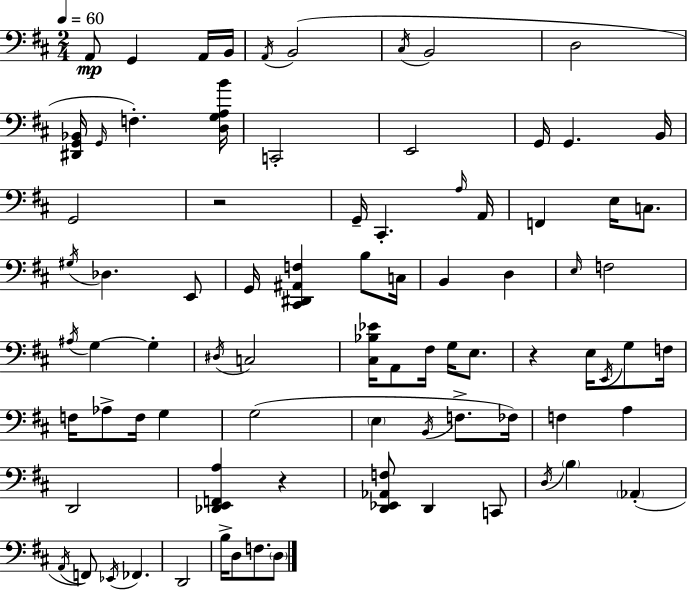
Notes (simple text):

A2/e G2/q A2/s B2/s {A2/s} B2/h {C#3/s} B2/h D3/h [D#2,G2,Bb2]/s {G2/s} F3/q. [D3,G3,A3,B4]/s C2/h E2/h G2/s G2/q. B2/s G2/h R/h G2/s C#2/q. {A3/s} A2/s F2/q E3/s C3/e. {G#3/s} Db3/q. E2/e G2/s [C#2,D#2,A#2,F3]/q B3/e C3/s B2/q D3/q {E3/s} F3/h {A#3/s} G3/q G3/q {D#3/s} C3/h [C#3,Bb3,Eb4]/s A2/e F#3/s G3/s E3/e. R/q E3/s {E2/s} G3/e F3/s F3/s Ab3/e F3/s G3/q G3/h E3/q {B2/s} F3/e. Fb3/s F3/q A3/q D2/h [Db2,E2,F2,A3]/q R/q [D2,Eb2,Ab2,F3]/e D2/q C2/e {D3/s} B3/q Ab2/q {A2/s} F2/e {Eb2/s} Fb2/q. D2/h B3/s D3/e F3/e. D3/e